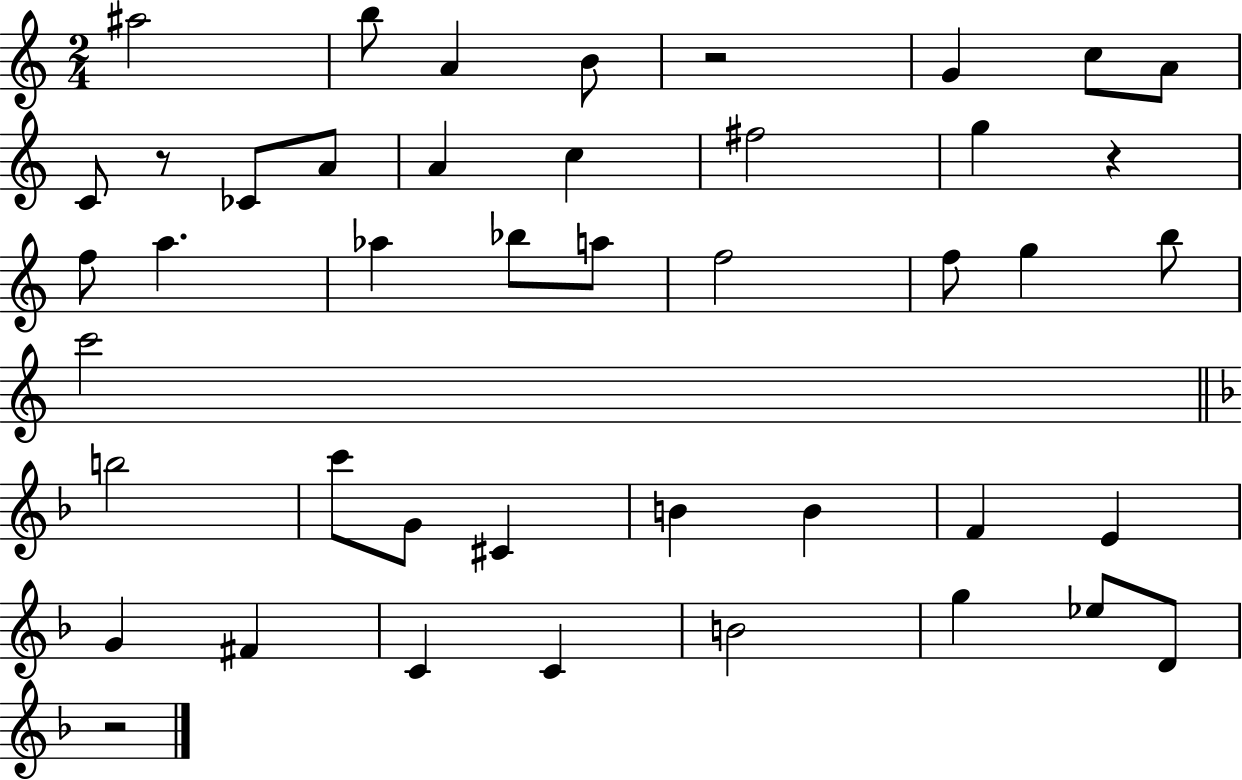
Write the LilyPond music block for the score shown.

{
  \clef treble
  \numericTimeSignature
  \time 2/4
  \key c \major
  ais''2 | b''8 a'4 b'8 | r2 | g'4 c''8 a'8 | \break c'8 r8 ces'8 a'8 | a'4 c''4 | fis''2 | g''4 r4 | \break f''8 a''4. | aes''4 bes''8 a''8 | f''2 | f''8 g''4 b''8 | \break c'''2 | \bar "||" \break \key f \major b''2 | c'''8 g'8 cis'4 | b'4 b'4 | f'4 e'4 | \break g'4 fis'4 | c'4 c'4 | b'2 | g''4 ees''8 d'8 | \break r2 | \bar "|."
}